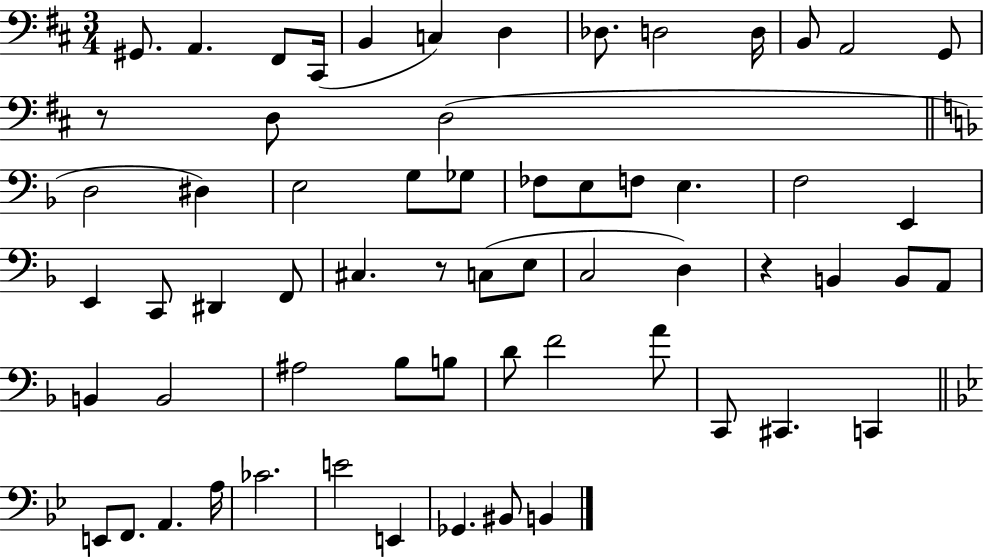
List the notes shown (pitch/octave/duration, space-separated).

G#2/e. A2/q. F#2/e C#2/s B2/q C3/q D3/q Db3/e. D3/h D3/s B2/e A2/h G2/e R/e D3/e D3/h D3/h D#3/q E3/h G3/e Gb3/e Fb3/e E3/e F3/e E3/q. F3/h E2/q E2/q C2/e D#2/q F2/e C#3/q. R/e C3/e E3/e C3/h D3/q R/q B2/q B2/e A2/e B2/q B2/h A#3/h Bb3/e B3/e D4/e F4/h A4/e C2/e C#2/q. C2/q E2/e F2/e. A2/q. A3/s Cb4/h. E4/h E2/q Gb2/q. B#2/e B2/q